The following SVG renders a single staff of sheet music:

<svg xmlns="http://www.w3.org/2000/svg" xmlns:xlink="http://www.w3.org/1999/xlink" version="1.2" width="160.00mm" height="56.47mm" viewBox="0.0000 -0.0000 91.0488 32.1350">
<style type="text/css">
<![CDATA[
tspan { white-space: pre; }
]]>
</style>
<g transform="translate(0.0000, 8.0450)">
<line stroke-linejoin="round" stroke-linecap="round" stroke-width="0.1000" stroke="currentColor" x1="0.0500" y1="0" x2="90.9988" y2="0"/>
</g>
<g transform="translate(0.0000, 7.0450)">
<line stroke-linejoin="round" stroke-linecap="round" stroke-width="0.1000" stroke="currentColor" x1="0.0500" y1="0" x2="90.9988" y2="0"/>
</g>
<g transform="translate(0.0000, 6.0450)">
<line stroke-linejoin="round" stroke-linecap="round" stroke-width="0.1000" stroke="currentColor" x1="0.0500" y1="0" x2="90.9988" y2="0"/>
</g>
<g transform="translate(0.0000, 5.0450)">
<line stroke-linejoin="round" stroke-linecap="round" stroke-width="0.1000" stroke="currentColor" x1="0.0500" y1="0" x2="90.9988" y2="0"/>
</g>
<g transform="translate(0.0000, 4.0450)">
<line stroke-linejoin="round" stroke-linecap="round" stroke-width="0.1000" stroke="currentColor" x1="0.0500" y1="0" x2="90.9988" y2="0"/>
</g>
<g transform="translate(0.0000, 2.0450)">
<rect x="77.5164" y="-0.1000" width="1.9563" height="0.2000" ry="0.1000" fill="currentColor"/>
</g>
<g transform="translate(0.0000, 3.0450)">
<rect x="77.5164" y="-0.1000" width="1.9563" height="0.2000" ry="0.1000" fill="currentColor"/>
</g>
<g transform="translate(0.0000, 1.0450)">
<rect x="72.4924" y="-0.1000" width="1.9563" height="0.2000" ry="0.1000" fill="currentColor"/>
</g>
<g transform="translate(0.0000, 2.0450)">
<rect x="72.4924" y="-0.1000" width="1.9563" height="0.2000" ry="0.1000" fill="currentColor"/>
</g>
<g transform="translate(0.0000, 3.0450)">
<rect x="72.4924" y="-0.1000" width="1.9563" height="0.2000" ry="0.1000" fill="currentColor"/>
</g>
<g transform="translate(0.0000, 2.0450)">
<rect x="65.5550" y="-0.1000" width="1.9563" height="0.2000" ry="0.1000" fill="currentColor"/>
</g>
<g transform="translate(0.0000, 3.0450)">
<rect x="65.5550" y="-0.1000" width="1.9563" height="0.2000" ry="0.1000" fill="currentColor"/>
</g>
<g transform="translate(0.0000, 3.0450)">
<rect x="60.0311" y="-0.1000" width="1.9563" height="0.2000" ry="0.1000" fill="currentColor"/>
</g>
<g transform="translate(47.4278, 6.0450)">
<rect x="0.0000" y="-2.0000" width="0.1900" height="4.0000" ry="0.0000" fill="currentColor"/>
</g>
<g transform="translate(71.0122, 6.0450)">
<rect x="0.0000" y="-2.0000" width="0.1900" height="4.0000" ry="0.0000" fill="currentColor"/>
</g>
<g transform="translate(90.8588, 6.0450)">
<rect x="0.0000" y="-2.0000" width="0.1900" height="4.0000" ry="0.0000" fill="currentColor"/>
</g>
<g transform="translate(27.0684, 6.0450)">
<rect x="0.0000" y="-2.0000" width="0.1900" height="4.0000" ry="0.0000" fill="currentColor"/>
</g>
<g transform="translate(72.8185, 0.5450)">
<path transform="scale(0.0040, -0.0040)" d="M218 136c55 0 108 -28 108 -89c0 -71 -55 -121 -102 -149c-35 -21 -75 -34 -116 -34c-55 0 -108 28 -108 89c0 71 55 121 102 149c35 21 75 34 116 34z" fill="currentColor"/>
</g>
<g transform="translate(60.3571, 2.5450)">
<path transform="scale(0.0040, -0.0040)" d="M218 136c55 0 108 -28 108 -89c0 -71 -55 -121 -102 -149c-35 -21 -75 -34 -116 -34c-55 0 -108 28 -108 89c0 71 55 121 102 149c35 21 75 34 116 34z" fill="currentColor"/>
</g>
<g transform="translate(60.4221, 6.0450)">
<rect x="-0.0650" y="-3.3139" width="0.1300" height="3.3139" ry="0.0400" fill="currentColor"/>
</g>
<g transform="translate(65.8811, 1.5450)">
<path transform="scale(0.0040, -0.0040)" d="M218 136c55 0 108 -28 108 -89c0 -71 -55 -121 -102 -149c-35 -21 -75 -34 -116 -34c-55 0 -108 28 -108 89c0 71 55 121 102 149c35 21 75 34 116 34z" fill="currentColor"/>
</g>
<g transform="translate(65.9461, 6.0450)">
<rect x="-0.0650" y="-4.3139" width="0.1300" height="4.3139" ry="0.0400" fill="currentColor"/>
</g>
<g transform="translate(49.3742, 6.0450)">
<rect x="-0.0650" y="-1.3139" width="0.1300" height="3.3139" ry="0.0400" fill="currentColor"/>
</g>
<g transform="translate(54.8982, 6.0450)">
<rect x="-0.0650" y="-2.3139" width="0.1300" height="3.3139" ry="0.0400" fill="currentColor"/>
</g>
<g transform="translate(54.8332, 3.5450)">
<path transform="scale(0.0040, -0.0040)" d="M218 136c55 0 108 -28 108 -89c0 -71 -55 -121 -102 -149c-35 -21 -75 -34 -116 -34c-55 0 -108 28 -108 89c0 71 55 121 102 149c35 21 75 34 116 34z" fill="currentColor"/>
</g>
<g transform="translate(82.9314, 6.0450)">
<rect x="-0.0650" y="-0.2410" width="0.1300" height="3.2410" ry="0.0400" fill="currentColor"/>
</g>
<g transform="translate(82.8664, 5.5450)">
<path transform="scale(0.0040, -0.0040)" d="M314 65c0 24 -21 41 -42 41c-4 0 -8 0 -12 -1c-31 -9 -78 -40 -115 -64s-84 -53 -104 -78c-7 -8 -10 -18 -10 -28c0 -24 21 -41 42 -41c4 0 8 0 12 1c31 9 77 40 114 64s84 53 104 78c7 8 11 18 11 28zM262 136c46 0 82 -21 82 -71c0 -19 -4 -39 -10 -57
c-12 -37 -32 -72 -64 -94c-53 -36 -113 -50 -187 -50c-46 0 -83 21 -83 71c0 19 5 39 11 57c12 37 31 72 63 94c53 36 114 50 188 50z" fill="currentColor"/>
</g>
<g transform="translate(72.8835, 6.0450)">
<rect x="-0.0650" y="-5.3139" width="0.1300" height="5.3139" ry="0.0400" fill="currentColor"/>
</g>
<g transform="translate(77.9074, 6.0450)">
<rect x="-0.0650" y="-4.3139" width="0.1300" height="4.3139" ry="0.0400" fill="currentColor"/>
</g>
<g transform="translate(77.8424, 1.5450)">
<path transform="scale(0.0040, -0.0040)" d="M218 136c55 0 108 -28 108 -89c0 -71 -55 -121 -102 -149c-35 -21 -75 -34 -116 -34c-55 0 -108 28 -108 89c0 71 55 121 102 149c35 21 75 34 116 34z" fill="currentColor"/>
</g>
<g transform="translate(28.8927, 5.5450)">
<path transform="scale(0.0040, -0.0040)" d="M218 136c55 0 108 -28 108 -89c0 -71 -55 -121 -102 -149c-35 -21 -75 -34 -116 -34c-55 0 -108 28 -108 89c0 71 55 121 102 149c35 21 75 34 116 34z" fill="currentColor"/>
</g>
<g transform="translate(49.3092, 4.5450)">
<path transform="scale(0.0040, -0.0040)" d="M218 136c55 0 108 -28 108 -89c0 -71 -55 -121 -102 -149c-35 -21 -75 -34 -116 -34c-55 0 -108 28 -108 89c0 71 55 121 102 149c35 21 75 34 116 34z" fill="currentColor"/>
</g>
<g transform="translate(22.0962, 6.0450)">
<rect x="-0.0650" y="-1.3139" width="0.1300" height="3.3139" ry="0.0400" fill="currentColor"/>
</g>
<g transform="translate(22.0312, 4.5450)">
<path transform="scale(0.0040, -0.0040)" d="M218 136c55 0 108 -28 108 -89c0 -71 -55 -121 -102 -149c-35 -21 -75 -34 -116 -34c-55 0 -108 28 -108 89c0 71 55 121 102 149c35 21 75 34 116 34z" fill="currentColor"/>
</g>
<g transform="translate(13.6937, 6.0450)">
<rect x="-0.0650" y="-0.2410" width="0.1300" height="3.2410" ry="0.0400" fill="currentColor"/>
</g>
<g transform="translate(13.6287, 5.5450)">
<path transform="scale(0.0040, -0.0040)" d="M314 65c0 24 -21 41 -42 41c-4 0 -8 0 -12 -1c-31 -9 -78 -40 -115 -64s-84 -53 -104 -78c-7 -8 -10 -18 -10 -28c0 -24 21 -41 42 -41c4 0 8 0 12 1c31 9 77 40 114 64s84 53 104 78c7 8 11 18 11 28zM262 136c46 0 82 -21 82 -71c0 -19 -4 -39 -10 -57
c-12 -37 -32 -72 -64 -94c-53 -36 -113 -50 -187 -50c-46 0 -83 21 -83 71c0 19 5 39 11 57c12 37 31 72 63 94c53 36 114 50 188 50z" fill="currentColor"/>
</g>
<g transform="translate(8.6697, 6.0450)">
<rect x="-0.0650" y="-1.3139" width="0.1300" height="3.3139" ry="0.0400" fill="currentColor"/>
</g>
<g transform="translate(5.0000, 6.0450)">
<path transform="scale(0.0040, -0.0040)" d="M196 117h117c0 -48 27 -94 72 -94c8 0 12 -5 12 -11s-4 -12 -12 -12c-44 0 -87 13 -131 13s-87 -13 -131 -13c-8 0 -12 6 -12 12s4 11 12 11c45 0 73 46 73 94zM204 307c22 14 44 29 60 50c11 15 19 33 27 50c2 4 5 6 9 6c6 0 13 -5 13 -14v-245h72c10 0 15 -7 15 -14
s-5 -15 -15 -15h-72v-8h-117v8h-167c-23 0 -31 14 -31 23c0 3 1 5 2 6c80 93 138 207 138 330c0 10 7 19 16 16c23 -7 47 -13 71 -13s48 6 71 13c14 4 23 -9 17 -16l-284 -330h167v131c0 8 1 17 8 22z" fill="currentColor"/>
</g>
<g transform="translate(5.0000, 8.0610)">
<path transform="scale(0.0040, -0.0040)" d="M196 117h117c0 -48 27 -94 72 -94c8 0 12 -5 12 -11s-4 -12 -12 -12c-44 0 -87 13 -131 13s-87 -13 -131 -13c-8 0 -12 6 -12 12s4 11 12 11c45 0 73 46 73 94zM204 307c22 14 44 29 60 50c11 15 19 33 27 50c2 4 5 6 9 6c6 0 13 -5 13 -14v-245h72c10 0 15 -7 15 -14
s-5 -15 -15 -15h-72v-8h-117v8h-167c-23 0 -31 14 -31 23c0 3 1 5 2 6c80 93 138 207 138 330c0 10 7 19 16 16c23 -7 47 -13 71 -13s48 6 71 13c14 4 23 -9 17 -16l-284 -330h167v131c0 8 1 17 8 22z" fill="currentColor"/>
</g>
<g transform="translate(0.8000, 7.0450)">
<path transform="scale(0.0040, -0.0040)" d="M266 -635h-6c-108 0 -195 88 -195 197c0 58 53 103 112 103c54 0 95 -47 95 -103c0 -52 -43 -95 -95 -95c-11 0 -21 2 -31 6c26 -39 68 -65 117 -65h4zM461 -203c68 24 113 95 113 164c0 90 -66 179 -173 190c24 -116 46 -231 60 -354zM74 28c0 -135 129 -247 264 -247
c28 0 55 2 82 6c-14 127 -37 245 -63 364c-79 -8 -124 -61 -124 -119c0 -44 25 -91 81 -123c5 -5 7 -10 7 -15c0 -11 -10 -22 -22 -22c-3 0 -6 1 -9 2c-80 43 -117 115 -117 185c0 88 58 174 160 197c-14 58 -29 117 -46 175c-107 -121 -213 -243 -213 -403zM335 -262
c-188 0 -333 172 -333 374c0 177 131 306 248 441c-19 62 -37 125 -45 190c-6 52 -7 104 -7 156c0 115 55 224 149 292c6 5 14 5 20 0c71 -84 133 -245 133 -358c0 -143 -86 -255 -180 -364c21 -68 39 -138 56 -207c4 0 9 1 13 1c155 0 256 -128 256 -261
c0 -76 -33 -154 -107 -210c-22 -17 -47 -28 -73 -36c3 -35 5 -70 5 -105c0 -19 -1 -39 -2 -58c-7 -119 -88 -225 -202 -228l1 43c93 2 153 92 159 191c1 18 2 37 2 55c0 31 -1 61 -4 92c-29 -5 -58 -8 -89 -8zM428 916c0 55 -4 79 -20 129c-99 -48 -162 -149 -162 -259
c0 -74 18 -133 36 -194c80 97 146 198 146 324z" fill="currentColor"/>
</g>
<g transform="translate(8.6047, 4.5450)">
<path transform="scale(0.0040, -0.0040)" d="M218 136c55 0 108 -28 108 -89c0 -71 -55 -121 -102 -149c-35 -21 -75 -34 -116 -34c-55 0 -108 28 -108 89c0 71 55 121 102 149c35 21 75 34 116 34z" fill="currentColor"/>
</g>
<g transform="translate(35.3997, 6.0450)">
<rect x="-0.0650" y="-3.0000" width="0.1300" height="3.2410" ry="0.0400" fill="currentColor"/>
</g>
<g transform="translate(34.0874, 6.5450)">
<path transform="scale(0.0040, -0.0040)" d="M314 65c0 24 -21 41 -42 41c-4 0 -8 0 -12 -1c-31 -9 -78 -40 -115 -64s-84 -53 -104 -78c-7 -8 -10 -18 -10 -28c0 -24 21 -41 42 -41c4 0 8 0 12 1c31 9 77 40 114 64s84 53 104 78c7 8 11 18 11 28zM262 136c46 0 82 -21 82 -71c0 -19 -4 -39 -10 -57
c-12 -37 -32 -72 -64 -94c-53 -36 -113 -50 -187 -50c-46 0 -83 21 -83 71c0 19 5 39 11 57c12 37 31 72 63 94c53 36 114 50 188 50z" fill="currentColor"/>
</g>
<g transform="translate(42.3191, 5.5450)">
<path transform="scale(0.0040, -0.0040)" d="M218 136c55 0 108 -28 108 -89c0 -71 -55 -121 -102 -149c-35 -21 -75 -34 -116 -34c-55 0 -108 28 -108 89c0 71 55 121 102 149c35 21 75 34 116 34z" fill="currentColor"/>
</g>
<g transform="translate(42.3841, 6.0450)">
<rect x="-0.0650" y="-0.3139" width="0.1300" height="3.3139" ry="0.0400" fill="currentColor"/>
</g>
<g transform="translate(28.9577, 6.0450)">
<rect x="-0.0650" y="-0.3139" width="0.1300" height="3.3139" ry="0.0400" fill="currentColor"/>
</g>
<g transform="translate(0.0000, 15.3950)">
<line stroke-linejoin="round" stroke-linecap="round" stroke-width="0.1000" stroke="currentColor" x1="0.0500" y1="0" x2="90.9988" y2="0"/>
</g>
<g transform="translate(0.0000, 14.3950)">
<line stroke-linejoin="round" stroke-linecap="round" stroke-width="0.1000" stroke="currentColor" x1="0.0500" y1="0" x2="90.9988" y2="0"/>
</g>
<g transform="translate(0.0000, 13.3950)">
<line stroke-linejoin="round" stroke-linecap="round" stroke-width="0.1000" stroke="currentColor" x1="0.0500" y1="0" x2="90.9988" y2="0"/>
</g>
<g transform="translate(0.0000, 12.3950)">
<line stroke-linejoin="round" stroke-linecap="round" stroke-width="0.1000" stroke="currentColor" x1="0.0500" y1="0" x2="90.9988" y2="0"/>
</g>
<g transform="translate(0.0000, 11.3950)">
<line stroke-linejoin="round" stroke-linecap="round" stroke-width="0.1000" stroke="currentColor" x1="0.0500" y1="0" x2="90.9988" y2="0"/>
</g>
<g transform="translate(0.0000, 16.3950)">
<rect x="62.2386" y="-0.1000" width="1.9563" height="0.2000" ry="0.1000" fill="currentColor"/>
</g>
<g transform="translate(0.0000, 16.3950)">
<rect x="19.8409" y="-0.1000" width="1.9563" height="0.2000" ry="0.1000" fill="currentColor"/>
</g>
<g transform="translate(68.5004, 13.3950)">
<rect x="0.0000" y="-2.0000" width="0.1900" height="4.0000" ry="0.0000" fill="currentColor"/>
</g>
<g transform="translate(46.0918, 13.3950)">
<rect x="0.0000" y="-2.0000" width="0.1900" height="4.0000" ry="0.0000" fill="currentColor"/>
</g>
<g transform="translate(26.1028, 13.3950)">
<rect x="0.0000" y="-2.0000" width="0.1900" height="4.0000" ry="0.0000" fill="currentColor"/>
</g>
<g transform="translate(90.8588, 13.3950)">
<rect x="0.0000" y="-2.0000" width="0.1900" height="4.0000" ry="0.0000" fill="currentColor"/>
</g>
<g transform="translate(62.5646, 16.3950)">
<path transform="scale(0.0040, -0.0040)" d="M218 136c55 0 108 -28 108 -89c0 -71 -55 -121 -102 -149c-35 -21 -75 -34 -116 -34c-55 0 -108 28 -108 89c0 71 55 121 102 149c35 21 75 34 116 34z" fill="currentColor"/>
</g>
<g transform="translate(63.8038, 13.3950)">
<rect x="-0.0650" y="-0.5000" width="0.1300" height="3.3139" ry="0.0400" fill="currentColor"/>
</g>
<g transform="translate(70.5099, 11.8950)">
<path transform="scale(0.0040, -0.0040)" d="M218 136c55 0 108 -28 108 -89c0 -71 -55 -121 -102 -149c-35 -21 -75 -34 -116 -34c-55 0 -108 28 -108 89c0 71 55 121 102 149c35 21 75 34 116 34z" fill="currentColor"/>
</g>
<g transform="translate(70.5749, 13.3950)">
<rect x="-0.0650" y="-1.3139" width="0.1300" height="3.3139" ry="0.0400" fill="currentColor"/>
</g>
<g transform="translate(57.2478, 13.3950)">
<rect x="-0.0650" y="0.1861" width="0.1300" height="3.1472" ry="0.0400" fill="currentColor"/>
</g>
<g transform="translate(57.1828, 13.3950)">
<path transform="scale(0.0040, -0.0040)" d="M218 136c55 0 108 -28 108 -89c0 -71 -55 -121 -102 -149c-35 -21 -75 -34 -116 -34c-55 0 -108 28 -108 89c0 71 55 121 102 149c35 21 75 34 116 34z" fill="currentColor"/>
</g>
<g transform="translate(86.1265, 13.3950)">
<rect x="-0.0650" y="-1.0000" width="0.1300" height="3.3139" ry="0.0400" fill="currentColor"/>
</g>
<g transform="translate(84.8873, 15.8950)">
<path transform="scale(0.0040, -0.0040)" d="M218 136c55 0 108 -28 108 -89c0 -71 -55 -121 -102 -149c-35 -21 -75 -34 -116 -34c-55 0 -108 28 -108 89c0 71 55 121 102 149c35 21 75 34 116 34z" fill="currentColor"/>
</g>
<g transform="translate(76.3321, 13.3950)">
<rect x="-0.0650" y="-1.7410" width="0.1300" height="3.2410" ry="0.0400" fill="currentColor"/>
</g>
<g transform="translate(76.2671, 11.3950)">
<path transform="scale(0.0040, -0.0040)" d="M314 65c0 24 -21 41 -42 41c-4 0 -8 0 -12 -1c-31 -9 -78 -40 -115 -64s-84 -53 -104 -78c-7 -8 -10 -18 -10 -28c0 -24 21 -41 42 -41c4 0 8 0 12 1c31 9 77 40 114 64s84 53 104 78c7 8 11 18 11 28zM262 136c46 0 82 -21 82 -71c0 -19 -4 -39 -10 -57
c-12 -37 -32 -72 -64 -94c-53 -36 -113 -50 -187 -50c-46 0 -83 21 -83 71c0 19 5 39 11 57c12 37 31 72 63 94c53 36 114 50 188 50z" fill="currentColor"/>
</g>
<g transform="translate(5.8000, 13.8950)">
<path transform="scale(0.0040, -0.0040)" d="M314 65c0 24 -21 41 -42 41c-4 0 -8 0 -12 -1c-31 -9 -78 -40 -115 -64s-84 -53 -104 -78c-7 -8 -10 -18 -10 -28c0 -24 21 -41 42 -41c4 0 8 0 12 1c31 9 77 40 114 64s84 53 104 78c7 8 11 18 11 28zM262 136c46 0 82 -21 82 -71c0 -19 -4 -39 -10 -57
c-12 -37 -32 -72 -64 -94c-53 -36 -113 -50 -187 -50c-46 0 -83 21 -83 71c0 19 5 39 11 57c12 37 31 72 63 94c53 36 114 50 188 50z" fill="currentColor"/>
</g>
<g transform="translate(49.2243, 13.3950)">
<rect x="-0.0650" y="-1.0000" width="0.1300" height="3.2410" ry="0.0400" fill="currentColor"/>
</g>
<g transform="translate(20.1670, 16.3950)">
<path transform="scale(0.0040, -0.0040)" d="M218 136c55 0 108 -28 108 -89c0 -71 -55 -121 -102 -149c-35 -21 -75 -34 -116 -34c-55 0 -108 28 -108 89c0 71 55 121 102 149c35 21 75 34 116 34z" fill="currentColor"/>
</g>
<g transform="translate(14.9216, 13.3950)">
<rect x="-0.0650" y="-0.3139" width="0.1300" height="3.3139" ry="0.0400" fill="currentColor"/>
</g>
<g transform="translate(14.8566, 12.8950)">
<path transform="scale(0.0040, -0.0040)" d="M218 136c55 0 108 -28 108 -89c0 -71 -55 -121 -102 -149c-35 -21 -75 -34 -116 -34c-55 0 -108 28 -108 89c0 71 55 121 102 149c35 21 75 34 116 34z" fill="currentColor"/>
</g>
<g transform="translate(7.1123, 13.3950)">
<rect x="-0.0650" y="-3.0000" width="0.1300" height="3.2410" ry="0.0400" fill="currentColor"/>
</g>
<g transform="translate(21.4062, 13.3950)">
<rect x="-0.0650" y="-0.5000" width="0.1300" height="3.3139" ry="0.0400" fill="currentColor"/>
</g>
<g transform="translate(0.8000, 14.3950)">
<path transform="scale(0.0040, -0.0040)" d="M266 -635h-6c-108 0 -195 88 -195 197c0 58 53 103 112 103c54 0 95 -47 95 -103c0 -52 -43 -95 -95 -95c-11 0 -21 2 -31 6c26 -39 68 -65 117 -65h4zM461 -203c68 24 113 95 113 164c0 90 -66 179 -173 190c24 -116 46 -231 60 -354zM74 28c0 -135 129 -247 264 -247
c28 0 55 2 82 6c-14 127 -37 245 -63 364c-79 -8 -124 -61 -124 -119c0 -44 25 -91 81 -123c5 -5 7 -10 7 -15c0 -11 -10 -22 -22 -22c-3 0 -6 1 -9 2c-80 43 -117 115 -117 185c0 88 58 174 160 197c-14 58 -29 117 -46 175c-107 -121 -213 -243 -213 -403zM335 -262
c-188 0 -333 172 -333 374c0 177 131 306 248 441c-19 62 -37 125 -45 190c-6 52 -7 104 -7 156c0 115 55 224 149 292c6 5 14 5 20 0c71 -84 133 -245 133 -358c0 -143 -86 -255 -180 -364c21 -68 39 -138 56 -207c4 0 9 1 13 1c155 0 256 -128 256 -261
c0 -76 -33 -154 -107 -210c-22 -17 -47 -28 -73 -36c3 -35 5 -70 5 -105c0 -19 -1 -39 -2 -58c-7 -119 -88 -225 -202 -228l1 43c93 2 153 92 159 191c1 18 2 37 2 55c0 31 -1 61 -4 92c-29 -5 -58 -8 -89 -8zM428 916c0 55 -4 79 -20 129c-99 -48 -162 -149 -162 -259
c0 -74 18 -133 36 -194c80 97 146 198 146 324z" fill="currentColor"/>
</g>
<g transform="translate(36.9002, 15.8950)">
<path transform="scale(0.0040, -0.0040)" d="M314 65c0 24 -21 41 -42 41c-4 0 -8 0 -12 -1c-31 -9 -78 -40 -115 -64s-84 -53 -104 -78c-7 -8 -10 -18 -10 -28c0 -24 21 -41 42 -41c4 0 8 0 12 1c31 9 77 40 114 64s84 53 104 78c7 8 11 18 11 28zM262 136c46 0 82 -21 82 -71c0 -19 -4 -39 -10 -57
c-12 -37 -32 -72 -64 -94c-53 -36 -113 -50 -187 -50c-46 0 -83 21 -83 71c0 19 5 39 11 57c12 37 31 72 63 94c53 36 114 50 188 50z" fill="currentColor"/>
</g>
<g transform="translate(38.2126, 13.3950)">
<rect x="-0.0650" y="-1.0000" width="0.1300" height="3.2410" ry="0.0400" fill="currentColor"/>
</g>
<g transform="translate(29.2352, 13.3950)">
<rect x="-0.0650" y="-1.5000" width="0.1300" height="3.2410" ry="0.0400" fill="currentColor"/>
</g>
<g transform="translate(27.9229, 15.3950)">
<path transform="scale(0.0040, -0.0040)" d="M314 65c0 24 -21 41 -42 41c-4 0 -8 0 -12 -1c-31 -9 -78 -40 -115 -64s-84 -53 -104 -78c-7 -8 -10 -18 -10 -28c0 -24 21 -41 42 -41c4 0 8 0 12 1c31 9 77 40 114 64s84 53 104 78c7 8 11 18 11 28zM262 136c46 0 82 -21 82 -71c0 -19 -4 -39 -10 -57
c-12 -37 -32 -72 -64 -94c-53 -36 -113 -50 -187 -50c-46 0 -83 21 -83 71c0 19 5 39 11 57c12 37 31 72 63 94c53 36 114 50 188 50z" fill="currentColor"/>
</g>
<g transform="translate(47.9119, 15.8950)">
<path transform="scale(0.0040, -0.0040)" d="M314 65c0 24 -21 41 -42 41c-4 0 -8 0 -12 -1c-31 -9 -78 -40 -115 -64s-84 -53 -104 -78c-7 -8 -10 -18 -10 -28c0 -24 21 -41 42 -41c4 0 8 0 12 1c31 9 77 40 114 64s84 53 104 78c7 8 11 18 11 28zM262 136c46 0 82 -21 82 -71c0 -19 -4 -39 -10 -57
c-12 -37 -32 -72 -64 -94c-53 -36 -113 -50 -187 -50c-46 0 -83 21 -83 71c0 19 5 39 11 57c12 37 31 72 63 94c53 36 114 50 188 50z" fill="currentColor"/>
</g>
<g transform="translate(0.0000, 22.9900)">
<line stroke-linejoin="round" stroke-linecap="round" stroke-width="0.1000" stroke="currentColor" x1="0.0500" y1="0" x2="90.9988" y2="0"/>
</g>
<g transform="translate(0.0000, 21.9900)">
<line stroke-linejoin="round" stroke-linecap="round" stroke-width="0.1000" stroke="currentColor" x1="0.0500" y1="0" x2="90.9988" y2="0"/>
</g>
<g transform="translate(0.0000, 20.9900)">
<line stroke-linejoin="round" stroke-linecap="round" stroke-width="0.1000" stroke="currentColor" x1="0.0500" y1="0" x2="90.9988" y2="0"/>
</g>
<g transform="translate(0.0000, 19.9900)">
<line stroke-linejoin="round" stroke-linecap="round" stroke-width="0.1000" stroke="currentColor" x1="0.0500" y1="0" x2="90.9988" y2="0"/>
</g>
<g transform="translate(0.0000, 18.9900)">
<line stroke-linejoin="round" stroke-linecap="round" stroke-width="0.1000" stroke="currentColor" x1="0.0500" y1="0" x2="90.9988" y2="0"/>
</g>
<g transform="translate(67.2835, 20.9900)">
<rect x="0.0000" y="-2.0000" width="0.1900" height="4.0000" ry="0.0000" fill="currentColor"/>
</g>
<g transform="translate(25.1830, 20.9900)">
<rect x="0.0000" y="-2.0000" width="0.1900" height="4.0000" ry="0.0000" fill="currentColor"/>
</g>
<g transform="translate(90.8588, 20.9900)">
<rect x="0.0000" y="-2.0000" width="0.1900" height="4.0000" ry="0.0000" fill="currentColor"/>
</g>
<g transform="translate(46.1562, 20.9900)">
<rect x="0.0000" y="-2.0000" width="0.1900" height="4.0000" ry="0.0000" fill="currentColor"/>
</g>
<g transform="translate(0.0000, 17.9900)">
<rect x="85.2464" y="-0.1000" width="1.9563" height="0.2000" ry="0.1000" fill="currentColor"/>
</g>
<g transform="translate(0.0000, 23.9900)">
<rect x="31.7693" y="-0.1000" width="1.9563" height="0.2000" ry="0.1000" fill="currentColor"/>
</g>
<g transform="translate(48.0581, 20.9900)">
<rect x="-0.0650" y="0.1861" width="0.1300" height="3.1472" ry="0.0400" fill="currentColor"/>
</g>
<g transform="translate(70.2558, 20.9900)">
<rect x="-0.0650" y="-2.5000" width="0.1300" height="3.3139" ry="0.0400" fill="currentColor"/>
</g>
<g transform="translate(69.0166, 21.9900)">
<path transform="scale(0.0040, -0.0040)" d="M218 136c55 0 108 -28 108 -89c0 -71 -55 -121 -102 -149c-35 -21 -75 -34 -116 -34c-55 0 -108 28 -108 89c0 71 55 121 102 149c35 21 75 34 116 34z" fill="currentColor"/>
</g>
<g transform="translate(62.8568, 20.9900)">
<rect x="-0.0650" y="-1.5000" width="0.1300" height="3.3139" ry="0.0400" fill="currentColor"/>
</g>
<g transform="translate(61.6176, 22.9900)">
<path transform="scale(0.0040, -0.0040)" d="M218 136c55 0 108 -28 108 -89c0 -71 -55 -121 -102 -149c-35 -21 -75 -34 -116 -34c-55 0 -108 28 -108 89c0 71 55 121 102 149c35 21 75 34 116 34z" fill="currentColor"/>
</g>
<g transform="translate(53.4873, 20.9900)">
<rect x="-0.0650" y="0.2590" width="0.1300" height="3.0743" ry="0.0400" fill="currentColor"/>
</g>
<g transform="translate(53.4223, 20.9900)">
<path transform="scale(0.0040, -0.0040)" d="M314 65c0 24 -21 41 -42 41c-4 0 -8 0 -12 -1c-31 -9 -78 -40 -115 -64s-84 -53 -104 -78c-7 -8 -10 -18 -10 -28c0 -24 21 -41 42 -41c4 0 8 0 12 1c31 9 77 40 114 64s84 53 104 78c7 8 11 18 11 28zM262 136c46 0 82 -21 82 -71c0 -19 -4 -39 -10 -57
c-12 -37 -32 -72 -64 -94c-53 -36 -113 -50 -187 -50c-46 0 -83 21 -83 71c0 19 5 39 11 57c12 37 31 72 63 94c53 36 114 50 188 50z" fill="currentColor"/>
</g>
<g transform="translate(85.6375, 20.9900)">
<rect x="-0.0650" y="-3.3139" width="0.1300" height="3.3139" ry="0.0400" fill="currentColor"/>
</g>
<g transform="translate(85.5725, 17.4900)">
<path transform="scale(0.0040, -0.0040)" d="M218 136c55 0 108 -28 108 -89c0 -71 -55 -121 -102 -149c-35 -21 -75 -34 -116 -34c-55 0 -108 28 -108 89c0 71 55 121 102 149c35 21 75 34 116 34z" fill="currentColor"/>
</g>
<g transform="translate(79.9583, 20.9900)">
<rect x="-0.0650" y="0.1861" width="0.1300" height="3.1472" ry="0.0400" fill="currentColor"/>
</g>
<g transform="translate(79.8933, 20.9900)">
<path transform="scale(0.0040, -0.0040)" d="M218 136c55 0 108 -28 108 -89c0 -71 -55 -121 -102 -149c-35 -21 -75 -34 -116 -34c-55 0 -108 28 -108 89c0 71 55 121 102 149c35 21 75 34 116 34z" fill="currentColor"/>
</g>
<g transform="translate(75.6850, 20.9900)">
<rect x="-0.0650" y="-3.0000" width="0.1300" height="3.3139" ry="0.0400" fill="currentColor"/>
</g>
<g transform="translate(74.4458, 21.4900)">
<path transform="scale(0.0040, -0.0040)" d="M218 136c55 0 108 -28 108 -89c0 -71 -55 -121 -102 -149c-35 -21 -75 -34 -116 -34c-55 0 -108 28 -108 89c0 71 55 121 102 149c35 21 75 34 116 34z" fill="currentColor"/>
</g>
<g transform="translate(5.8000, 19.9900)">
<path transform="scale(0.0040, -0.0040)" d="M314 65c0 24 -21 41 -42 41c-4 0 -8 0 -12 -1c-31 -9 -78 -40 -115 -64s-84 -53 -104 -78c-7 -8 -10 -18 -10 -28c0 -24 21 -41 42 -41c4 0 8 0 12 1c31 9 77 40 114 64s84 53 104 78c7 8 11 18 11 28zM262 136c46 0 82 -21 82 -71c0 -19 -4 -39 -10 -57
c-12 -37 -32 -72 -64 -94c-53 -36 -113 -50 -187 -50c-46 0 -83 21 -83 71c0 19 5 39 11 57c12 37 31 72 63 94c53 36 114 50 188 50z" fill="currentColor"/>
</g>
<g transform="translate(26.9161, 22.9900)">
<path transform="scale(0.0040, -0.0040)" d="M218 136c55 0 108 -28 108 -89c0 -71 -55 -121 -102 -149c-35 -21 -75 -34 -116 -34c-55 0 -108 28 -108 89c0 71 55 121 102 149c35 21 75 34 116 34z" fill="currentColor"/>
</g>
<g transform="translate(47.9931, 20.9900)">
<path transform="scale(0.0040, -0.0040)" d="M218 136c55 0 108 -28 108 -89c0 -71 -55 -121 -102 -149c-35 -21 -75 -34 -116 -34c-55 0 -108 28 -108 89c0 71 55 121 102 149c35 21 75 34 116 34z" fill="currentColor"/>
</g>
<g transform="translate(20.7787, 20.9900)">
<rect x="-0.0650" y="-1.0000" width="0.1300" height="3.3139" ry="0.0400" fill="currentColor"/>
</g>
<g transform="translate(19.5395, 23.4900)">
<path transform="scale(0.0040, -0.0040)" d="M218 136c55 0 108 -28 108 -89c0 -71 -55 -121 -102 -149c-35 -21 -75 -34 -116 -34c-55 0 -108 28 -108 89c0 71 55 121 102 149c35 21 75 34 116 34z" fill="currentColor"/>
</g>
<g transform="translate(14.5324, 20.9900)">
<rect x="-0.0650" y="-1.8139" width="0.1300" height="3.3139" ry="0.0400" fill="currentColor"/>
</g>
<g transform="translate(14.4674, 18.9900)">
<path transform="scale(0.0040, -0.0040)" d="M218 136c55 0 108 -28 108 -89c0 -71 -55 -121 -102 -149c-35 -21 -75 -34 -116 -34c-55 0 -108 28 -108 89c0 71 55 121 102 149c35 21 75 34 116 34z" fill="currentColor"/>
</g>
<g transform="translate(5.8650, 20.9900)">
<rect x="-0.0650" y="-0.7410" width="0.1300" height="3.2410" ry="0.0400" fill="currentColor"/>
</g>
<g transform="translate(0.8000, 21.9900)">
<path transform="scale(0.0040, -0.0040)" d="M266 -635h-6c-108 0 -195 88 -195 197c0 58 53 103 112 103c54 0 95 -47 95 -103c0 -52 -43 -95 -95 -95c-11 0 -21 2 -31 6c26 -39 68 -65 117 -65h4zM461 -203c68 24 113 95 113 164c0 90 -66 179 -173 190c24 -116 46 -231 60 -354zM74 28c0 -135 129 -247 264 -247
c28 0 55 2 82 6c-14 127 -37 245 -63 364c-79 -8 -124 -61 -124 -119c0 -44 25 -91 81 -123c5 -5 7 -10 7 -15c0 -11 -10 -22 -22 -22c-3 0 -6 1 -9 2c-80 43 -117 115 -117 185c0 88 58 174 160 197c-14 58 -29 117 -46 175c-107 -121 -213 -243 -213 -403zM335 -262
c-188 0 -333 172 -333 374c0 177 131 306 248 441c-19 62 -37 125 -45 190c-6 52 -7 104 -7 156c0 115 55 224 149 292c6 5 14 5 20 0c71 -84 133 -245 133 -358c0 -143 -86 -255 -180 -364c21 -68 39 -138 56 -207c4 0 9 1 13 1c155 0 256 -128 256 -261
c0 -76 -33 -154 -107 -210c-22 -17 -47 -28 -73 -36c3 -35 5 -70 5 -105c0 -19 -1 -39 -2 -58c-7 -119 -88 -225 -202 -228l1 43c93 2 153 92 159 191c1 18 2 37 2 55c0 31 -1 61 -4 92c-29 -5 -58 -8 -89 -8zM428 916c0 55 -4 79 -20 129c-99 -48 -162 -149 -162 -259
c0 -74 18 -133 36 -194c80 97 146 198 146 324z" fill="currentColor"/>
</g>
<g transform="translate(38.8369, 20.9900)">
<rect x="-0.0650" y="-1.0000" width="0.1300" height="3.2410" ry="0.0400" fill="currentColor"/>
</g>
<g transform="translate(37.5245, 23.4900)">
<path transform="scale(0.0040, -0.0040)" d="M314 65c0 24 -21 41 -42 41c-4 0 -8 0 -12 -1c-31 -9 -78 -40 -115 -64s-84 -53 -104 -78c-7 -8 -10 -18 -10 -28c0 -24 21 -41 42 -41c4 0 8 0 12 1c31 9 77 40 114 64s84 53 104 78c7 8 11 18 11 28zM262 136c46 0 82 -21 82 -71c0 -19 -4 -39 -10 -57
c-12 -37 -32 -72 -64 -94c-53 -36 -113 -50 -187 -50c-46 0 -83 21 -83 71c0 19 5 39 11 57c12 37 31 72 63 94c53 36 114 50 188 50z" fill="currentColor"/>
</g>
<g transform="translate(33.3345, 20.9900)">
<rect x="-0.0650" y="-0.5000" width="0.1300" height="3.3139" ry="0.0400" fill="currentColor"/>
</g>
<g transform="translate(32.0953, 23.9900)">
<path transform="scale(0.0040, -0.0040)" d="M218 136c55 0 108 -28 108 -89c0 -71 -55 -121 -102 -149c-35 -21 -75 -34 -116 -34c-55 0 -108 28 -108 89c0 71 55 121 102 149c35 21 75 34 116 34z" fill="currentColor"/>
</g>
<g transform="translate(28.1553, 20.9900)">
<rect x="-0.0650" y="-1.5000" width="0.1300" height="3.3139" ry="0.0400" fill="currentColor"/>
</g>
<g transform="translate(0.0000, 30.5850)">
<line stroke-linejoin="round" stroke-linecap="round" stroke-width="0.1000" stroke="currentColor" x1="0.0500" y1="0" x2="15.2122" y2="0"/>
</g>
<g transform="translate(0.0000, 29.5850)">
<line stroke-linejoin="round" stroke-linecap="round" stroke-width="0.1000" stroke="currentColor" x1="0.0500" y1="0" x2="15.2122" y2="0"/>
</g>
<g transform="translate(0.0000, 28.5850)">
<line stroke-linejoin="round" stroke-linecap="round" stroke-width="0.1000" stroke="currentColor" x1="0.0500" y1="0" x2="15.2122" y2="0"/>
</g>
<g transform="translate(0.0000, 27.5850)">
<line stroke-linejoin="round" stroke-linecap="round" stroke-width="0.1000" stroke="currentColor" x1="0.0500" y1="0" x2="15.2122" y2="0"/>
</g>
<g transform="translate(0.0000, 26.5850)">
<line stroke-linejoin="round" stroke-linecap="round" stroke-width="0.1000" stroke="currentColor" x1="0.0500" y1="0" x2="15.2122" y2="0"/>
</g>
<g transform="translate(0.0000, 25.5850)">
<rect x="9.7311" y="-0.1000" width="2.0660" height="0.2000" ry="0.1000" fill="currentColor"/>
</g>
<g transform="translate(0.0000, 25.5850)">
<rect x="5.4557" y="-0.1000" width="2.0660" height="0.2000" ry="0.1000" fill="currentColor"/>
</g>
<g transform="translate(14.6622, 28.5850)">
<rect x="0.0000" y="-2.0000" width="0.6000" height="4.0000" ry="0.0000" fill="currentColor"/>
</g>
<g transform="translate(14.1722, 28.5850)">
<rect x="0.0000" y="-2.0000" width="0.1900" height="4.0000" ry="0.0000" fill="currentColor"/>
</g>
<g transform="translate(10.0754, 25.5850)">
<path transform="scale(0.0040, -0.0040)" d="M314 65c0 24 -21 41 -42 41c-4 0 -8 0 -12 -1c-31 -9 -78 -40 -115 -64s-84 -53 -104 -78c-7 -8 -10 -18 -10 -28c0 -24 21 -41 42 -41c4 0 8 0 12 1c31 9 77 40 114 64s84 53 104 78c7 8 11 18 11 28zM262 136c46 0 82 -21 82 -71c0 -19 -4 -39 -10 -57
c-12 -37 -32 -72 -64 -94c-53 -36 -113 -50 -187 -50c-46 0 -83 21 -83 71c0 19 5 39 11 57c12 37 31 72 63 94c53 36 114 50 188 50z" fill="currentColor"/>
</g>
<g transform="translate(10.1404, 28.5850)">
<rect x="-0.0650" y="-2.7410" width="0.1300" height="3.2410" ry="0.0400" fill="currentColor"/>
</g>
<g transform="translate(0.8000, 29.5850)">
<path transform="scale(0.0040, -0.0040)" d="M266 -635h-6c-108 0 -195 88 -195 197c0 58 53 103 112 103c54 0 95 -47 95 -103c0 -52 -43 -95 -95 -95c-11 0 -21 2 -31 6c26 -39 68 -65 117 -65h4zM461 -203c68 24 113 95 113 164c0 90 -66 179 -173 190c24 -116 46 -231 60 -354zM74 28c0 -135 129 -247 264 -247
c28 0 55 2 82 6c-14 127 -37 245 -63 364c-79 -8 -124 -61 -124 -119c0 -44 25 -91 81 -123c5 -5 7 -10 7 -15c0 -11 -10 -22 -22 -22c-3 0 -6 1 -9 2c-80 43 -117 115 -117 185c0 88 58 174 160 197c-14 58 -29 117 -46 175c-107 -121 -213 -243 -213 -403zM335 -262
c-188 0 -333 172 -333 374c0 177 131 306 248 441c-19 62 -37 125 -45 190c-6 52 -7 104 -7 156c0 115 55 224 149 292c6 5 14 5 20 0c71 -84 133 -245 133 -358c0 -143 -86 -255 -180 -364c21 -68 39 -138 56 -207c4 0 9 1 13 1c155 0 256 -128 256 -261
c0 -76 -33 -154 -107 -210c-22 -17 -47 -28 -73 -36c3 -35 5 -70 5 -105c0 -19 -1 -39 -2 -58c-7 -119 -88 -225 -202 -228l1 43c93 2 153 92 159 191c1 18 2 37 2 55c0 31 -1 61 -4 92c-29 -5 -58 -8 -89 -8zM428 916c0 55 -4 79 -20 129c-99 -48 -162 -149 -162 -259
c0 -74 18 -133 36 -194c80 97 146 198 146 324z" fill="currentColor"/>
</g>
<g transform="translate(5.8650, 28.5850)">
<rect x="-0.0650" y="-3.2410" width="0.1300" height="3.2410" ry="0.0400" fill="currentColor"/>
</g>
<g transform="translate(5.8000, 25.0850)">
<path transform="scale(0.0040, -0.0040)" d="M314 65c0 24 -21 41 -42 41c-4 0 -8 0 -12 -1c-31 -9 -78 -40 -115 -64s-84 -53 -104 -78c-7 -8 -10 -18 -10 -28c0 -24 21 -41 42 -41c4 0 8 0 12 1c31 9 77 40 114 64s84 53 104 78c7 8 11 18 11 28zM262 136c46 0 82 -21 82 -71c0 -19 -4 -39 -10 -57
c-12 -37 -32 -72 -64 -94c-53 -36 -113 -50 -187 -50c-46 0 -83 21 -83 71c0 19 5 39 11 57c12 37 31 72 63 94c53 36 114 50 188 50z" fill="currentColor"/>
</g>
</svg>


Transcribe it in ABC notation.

X:1
T:
M:4/4
L:1/8
K:C
e2 c4 e2 | c2 A4 c2 | e2 g2 b2 d'2 | f'2 d'2 c4 |
A4 c2 C2 | E4 D4 | D4 B2 C2 | e2 f4 D2 |
d4 f2 D2 | E2 C2 D4 | B2 B4 E2 | G2 A2 B2 b2 |
b4 a4 |]